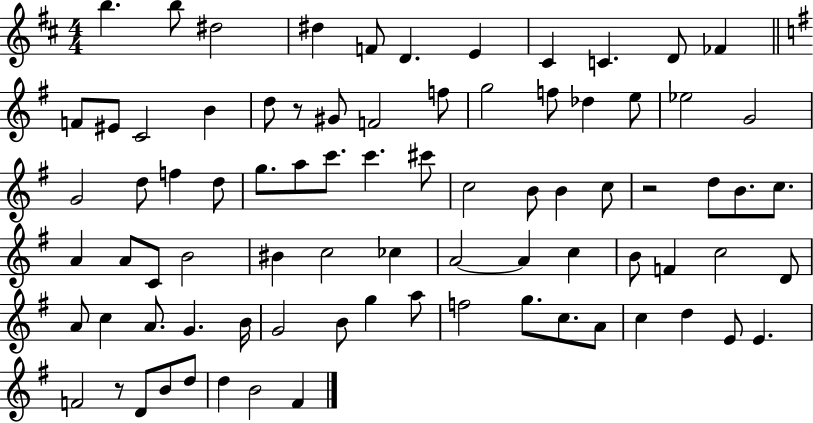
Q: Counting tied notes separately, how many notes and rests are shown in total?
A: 82